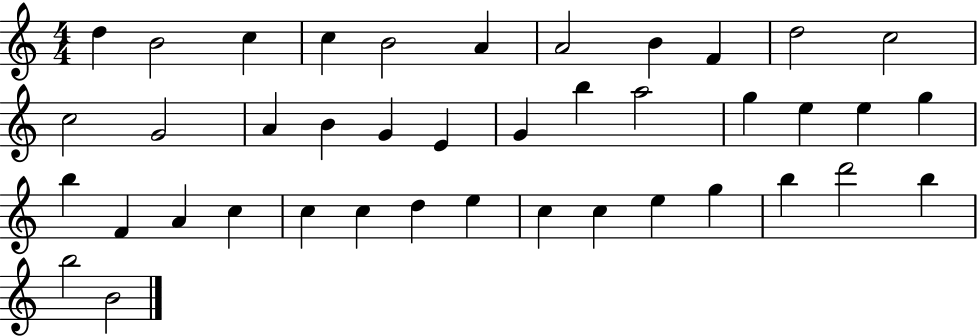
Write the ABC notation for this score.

X:1
T:
M:4/4
L:1/8
K:C
d2 B4 c2 | c2 B4 A2 | A4 B2 F2 | d4 c4 |
c4 G4 | A2 B2 G2 E2 | G2 b2 a4 | g2 e2 e2 g2 |
b2 F2 A2 c2 | c2 c2 d2 e2 | c2 c2 e2 g2 | b2 d'4 b2 |
b4 B4 |]